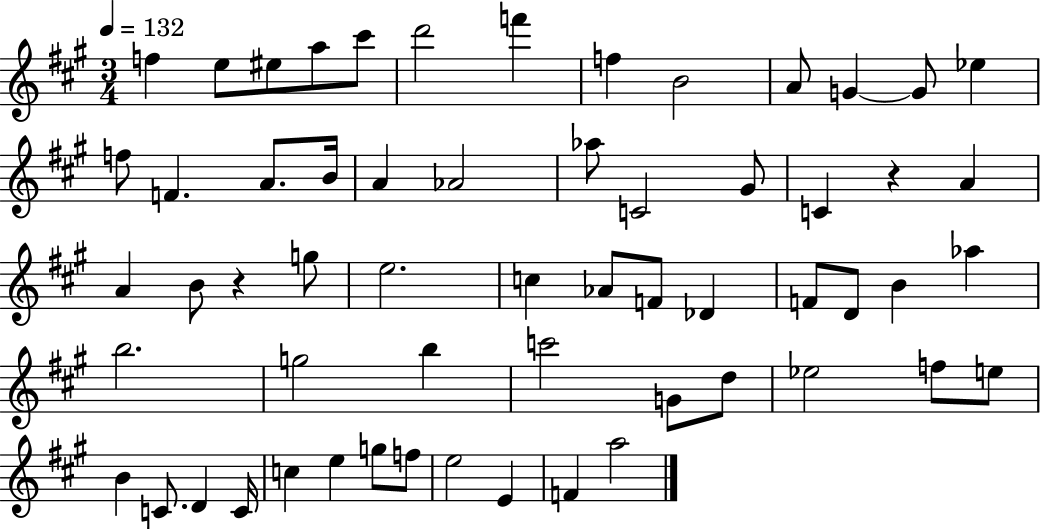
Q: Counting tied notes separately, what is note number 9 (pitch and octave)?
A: B4